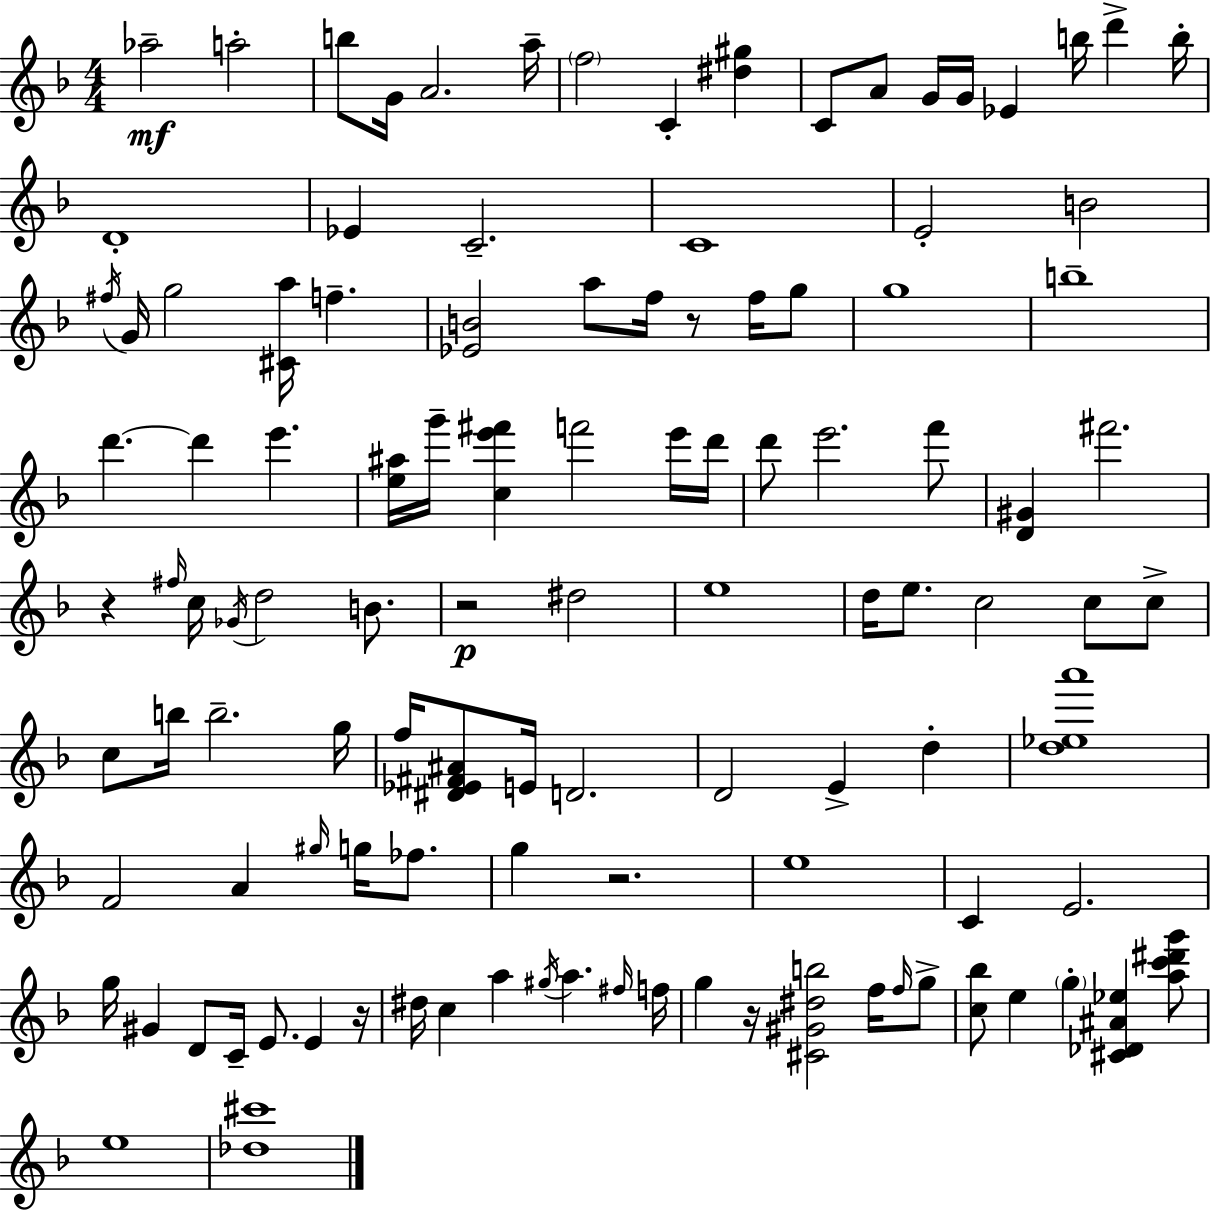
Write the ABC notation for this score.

X:1
T:
M:4/4
L:1/8
K:F
!mf!!tenuto!_a4 .=a4 | =b G/2 A6 !tenuto!a/2 | f4 .C2 [^d^g]2 | C A G/2 G/2 _E2 =b/2 !accent!d'2 .=b/2 |
.D8 | _E2 !tenuto!C6 | C8 | .E4 =B4 |
{/^f/2} G/2 g4 [^Ca]/2 !tenuto!=f3 | [_E=B]4 a f/2 z f/2 g | g8 | !tenuto!=b8 |
d'3- d'2 e'3 | [e^a]/2 !tenuto!g'/2 [ce'^f']2 =f'4 e'/2 d'/2 | d' e'6 f' | [D^G]2 ^f'6 |
z2 {^f/2} c/2 {/_G/2} d4 =B3/2 | !p!z4 ^d4 | e8 | d/2 e3/2 c4 c !accent!c |
c =b/2 !tenuto!=b6 g/2 | f/2 [^D_E^F^A] =E/2 =D6 | D4 !accent!E2 .d2 | [d_ea']8 |
F4 A2 {^g/2} =g/2 _f3/2 | g2 z6 | e8 | C2 E6 |
g/2 ^G2 D !tenuto!C/2 E3/2 E2 z/2 | ^d/2 c2 a2 {/^g/2} a3 {^f/2} =f/2 | g2 z/2 [^C^G^d=b]4 f/2 {f/2} !accent!=g | [cb] e2 .g2 [^C_D^A_e]2 [=a=c'^d'g'] |
e8 | [_d^c']8 |]